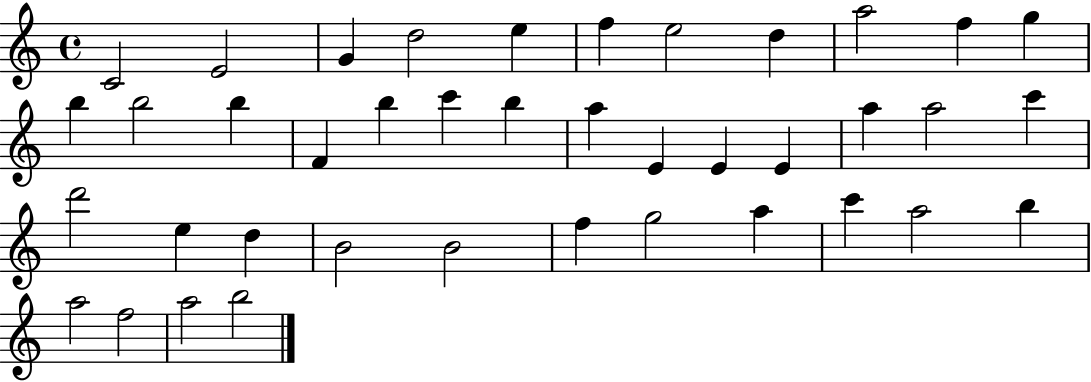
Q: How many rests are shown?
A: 0